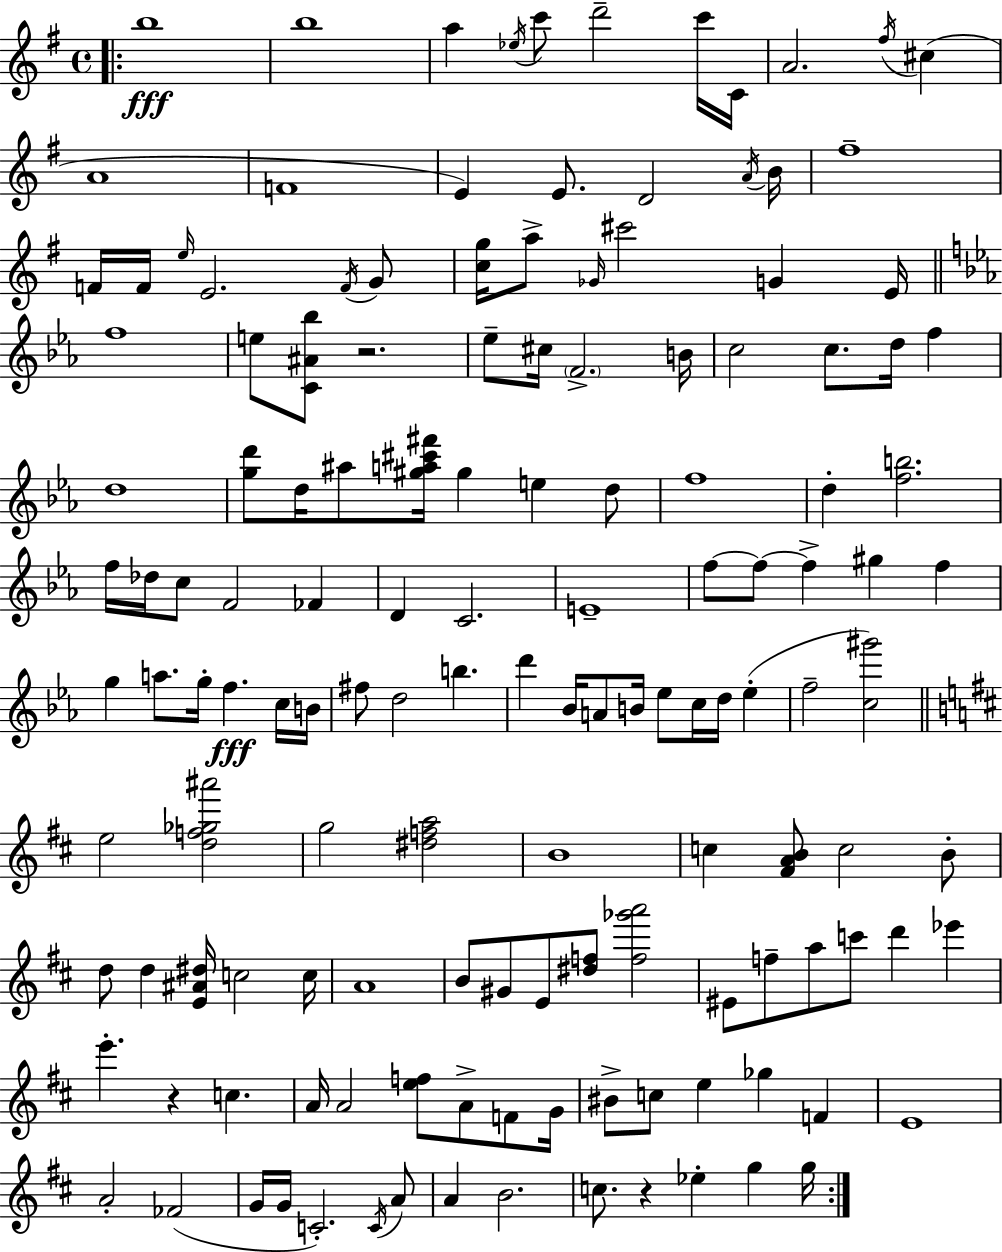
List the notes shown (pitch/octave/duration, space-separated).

B5/w B5/w A5/q {Eb5/s} C6/e D6/h C6/s C4/s A4/h. {F#5/s} C#5/q A4/w F4/w E4/q E4/e. D4/h {A4/s} B4/s F#5/w F4/s F4/s {E5/s} E4/h. {F4/s} G4/e [C5,G5]/s A5/e {Gb4/s} C#6/h G4/q E4/s F5/w E5/e [C4,A#4,Bb5]/e R/h. Eb5/e C#5/s F4/h. B4/s C5/h C5/e. D5/s F5/q D5/w [G5,D6]/e D5/s A#5/e [G#5,A5,C#6,F#6]/s G#5/q E5/q D5/e F5/w D5/q [F5,B5]/h. F5/s Db5/s C5/e F4/h Fb4/q D4/q C4/h. E4/w F5/e F5/e F5/q G#5/q F5/q G5/q A5/e. G5/s F5/q. C5/s B4/s F#5/e D5/h B5/q. D6/q Bb4/s A4/e B4/s Eb5/e C5/s D5/s Eb5/q F5/h [C5,G#6]/h E5/h [D5,F5,Gb5,A#6]/h G5/h [D#5,F5,A5]/h B4/w C5/q [F#4,A4,B4]/e C5/h B4/e D5/e D5/q [E4,A#4,D#5]/s C5/h C5/s A4/w B4/e G#4/e E4/e [D#5,F5]/e [F5,Gb6,A6]/h E#4/e F5/e A5/e C6/e D6/q Eb6/q E6/q. R/q C5/q. A4/s A4/h [E5,F5]/e A4/e F4/e G4/s B#4/e C5/e E5/q Gb5/q F4/q E4/w A4/h Fb4/h G4/s G4/s C4/h. {C4/s} A4/e A4/q B4/h. C5/e. R/q Eb5/q G5/q G5/s